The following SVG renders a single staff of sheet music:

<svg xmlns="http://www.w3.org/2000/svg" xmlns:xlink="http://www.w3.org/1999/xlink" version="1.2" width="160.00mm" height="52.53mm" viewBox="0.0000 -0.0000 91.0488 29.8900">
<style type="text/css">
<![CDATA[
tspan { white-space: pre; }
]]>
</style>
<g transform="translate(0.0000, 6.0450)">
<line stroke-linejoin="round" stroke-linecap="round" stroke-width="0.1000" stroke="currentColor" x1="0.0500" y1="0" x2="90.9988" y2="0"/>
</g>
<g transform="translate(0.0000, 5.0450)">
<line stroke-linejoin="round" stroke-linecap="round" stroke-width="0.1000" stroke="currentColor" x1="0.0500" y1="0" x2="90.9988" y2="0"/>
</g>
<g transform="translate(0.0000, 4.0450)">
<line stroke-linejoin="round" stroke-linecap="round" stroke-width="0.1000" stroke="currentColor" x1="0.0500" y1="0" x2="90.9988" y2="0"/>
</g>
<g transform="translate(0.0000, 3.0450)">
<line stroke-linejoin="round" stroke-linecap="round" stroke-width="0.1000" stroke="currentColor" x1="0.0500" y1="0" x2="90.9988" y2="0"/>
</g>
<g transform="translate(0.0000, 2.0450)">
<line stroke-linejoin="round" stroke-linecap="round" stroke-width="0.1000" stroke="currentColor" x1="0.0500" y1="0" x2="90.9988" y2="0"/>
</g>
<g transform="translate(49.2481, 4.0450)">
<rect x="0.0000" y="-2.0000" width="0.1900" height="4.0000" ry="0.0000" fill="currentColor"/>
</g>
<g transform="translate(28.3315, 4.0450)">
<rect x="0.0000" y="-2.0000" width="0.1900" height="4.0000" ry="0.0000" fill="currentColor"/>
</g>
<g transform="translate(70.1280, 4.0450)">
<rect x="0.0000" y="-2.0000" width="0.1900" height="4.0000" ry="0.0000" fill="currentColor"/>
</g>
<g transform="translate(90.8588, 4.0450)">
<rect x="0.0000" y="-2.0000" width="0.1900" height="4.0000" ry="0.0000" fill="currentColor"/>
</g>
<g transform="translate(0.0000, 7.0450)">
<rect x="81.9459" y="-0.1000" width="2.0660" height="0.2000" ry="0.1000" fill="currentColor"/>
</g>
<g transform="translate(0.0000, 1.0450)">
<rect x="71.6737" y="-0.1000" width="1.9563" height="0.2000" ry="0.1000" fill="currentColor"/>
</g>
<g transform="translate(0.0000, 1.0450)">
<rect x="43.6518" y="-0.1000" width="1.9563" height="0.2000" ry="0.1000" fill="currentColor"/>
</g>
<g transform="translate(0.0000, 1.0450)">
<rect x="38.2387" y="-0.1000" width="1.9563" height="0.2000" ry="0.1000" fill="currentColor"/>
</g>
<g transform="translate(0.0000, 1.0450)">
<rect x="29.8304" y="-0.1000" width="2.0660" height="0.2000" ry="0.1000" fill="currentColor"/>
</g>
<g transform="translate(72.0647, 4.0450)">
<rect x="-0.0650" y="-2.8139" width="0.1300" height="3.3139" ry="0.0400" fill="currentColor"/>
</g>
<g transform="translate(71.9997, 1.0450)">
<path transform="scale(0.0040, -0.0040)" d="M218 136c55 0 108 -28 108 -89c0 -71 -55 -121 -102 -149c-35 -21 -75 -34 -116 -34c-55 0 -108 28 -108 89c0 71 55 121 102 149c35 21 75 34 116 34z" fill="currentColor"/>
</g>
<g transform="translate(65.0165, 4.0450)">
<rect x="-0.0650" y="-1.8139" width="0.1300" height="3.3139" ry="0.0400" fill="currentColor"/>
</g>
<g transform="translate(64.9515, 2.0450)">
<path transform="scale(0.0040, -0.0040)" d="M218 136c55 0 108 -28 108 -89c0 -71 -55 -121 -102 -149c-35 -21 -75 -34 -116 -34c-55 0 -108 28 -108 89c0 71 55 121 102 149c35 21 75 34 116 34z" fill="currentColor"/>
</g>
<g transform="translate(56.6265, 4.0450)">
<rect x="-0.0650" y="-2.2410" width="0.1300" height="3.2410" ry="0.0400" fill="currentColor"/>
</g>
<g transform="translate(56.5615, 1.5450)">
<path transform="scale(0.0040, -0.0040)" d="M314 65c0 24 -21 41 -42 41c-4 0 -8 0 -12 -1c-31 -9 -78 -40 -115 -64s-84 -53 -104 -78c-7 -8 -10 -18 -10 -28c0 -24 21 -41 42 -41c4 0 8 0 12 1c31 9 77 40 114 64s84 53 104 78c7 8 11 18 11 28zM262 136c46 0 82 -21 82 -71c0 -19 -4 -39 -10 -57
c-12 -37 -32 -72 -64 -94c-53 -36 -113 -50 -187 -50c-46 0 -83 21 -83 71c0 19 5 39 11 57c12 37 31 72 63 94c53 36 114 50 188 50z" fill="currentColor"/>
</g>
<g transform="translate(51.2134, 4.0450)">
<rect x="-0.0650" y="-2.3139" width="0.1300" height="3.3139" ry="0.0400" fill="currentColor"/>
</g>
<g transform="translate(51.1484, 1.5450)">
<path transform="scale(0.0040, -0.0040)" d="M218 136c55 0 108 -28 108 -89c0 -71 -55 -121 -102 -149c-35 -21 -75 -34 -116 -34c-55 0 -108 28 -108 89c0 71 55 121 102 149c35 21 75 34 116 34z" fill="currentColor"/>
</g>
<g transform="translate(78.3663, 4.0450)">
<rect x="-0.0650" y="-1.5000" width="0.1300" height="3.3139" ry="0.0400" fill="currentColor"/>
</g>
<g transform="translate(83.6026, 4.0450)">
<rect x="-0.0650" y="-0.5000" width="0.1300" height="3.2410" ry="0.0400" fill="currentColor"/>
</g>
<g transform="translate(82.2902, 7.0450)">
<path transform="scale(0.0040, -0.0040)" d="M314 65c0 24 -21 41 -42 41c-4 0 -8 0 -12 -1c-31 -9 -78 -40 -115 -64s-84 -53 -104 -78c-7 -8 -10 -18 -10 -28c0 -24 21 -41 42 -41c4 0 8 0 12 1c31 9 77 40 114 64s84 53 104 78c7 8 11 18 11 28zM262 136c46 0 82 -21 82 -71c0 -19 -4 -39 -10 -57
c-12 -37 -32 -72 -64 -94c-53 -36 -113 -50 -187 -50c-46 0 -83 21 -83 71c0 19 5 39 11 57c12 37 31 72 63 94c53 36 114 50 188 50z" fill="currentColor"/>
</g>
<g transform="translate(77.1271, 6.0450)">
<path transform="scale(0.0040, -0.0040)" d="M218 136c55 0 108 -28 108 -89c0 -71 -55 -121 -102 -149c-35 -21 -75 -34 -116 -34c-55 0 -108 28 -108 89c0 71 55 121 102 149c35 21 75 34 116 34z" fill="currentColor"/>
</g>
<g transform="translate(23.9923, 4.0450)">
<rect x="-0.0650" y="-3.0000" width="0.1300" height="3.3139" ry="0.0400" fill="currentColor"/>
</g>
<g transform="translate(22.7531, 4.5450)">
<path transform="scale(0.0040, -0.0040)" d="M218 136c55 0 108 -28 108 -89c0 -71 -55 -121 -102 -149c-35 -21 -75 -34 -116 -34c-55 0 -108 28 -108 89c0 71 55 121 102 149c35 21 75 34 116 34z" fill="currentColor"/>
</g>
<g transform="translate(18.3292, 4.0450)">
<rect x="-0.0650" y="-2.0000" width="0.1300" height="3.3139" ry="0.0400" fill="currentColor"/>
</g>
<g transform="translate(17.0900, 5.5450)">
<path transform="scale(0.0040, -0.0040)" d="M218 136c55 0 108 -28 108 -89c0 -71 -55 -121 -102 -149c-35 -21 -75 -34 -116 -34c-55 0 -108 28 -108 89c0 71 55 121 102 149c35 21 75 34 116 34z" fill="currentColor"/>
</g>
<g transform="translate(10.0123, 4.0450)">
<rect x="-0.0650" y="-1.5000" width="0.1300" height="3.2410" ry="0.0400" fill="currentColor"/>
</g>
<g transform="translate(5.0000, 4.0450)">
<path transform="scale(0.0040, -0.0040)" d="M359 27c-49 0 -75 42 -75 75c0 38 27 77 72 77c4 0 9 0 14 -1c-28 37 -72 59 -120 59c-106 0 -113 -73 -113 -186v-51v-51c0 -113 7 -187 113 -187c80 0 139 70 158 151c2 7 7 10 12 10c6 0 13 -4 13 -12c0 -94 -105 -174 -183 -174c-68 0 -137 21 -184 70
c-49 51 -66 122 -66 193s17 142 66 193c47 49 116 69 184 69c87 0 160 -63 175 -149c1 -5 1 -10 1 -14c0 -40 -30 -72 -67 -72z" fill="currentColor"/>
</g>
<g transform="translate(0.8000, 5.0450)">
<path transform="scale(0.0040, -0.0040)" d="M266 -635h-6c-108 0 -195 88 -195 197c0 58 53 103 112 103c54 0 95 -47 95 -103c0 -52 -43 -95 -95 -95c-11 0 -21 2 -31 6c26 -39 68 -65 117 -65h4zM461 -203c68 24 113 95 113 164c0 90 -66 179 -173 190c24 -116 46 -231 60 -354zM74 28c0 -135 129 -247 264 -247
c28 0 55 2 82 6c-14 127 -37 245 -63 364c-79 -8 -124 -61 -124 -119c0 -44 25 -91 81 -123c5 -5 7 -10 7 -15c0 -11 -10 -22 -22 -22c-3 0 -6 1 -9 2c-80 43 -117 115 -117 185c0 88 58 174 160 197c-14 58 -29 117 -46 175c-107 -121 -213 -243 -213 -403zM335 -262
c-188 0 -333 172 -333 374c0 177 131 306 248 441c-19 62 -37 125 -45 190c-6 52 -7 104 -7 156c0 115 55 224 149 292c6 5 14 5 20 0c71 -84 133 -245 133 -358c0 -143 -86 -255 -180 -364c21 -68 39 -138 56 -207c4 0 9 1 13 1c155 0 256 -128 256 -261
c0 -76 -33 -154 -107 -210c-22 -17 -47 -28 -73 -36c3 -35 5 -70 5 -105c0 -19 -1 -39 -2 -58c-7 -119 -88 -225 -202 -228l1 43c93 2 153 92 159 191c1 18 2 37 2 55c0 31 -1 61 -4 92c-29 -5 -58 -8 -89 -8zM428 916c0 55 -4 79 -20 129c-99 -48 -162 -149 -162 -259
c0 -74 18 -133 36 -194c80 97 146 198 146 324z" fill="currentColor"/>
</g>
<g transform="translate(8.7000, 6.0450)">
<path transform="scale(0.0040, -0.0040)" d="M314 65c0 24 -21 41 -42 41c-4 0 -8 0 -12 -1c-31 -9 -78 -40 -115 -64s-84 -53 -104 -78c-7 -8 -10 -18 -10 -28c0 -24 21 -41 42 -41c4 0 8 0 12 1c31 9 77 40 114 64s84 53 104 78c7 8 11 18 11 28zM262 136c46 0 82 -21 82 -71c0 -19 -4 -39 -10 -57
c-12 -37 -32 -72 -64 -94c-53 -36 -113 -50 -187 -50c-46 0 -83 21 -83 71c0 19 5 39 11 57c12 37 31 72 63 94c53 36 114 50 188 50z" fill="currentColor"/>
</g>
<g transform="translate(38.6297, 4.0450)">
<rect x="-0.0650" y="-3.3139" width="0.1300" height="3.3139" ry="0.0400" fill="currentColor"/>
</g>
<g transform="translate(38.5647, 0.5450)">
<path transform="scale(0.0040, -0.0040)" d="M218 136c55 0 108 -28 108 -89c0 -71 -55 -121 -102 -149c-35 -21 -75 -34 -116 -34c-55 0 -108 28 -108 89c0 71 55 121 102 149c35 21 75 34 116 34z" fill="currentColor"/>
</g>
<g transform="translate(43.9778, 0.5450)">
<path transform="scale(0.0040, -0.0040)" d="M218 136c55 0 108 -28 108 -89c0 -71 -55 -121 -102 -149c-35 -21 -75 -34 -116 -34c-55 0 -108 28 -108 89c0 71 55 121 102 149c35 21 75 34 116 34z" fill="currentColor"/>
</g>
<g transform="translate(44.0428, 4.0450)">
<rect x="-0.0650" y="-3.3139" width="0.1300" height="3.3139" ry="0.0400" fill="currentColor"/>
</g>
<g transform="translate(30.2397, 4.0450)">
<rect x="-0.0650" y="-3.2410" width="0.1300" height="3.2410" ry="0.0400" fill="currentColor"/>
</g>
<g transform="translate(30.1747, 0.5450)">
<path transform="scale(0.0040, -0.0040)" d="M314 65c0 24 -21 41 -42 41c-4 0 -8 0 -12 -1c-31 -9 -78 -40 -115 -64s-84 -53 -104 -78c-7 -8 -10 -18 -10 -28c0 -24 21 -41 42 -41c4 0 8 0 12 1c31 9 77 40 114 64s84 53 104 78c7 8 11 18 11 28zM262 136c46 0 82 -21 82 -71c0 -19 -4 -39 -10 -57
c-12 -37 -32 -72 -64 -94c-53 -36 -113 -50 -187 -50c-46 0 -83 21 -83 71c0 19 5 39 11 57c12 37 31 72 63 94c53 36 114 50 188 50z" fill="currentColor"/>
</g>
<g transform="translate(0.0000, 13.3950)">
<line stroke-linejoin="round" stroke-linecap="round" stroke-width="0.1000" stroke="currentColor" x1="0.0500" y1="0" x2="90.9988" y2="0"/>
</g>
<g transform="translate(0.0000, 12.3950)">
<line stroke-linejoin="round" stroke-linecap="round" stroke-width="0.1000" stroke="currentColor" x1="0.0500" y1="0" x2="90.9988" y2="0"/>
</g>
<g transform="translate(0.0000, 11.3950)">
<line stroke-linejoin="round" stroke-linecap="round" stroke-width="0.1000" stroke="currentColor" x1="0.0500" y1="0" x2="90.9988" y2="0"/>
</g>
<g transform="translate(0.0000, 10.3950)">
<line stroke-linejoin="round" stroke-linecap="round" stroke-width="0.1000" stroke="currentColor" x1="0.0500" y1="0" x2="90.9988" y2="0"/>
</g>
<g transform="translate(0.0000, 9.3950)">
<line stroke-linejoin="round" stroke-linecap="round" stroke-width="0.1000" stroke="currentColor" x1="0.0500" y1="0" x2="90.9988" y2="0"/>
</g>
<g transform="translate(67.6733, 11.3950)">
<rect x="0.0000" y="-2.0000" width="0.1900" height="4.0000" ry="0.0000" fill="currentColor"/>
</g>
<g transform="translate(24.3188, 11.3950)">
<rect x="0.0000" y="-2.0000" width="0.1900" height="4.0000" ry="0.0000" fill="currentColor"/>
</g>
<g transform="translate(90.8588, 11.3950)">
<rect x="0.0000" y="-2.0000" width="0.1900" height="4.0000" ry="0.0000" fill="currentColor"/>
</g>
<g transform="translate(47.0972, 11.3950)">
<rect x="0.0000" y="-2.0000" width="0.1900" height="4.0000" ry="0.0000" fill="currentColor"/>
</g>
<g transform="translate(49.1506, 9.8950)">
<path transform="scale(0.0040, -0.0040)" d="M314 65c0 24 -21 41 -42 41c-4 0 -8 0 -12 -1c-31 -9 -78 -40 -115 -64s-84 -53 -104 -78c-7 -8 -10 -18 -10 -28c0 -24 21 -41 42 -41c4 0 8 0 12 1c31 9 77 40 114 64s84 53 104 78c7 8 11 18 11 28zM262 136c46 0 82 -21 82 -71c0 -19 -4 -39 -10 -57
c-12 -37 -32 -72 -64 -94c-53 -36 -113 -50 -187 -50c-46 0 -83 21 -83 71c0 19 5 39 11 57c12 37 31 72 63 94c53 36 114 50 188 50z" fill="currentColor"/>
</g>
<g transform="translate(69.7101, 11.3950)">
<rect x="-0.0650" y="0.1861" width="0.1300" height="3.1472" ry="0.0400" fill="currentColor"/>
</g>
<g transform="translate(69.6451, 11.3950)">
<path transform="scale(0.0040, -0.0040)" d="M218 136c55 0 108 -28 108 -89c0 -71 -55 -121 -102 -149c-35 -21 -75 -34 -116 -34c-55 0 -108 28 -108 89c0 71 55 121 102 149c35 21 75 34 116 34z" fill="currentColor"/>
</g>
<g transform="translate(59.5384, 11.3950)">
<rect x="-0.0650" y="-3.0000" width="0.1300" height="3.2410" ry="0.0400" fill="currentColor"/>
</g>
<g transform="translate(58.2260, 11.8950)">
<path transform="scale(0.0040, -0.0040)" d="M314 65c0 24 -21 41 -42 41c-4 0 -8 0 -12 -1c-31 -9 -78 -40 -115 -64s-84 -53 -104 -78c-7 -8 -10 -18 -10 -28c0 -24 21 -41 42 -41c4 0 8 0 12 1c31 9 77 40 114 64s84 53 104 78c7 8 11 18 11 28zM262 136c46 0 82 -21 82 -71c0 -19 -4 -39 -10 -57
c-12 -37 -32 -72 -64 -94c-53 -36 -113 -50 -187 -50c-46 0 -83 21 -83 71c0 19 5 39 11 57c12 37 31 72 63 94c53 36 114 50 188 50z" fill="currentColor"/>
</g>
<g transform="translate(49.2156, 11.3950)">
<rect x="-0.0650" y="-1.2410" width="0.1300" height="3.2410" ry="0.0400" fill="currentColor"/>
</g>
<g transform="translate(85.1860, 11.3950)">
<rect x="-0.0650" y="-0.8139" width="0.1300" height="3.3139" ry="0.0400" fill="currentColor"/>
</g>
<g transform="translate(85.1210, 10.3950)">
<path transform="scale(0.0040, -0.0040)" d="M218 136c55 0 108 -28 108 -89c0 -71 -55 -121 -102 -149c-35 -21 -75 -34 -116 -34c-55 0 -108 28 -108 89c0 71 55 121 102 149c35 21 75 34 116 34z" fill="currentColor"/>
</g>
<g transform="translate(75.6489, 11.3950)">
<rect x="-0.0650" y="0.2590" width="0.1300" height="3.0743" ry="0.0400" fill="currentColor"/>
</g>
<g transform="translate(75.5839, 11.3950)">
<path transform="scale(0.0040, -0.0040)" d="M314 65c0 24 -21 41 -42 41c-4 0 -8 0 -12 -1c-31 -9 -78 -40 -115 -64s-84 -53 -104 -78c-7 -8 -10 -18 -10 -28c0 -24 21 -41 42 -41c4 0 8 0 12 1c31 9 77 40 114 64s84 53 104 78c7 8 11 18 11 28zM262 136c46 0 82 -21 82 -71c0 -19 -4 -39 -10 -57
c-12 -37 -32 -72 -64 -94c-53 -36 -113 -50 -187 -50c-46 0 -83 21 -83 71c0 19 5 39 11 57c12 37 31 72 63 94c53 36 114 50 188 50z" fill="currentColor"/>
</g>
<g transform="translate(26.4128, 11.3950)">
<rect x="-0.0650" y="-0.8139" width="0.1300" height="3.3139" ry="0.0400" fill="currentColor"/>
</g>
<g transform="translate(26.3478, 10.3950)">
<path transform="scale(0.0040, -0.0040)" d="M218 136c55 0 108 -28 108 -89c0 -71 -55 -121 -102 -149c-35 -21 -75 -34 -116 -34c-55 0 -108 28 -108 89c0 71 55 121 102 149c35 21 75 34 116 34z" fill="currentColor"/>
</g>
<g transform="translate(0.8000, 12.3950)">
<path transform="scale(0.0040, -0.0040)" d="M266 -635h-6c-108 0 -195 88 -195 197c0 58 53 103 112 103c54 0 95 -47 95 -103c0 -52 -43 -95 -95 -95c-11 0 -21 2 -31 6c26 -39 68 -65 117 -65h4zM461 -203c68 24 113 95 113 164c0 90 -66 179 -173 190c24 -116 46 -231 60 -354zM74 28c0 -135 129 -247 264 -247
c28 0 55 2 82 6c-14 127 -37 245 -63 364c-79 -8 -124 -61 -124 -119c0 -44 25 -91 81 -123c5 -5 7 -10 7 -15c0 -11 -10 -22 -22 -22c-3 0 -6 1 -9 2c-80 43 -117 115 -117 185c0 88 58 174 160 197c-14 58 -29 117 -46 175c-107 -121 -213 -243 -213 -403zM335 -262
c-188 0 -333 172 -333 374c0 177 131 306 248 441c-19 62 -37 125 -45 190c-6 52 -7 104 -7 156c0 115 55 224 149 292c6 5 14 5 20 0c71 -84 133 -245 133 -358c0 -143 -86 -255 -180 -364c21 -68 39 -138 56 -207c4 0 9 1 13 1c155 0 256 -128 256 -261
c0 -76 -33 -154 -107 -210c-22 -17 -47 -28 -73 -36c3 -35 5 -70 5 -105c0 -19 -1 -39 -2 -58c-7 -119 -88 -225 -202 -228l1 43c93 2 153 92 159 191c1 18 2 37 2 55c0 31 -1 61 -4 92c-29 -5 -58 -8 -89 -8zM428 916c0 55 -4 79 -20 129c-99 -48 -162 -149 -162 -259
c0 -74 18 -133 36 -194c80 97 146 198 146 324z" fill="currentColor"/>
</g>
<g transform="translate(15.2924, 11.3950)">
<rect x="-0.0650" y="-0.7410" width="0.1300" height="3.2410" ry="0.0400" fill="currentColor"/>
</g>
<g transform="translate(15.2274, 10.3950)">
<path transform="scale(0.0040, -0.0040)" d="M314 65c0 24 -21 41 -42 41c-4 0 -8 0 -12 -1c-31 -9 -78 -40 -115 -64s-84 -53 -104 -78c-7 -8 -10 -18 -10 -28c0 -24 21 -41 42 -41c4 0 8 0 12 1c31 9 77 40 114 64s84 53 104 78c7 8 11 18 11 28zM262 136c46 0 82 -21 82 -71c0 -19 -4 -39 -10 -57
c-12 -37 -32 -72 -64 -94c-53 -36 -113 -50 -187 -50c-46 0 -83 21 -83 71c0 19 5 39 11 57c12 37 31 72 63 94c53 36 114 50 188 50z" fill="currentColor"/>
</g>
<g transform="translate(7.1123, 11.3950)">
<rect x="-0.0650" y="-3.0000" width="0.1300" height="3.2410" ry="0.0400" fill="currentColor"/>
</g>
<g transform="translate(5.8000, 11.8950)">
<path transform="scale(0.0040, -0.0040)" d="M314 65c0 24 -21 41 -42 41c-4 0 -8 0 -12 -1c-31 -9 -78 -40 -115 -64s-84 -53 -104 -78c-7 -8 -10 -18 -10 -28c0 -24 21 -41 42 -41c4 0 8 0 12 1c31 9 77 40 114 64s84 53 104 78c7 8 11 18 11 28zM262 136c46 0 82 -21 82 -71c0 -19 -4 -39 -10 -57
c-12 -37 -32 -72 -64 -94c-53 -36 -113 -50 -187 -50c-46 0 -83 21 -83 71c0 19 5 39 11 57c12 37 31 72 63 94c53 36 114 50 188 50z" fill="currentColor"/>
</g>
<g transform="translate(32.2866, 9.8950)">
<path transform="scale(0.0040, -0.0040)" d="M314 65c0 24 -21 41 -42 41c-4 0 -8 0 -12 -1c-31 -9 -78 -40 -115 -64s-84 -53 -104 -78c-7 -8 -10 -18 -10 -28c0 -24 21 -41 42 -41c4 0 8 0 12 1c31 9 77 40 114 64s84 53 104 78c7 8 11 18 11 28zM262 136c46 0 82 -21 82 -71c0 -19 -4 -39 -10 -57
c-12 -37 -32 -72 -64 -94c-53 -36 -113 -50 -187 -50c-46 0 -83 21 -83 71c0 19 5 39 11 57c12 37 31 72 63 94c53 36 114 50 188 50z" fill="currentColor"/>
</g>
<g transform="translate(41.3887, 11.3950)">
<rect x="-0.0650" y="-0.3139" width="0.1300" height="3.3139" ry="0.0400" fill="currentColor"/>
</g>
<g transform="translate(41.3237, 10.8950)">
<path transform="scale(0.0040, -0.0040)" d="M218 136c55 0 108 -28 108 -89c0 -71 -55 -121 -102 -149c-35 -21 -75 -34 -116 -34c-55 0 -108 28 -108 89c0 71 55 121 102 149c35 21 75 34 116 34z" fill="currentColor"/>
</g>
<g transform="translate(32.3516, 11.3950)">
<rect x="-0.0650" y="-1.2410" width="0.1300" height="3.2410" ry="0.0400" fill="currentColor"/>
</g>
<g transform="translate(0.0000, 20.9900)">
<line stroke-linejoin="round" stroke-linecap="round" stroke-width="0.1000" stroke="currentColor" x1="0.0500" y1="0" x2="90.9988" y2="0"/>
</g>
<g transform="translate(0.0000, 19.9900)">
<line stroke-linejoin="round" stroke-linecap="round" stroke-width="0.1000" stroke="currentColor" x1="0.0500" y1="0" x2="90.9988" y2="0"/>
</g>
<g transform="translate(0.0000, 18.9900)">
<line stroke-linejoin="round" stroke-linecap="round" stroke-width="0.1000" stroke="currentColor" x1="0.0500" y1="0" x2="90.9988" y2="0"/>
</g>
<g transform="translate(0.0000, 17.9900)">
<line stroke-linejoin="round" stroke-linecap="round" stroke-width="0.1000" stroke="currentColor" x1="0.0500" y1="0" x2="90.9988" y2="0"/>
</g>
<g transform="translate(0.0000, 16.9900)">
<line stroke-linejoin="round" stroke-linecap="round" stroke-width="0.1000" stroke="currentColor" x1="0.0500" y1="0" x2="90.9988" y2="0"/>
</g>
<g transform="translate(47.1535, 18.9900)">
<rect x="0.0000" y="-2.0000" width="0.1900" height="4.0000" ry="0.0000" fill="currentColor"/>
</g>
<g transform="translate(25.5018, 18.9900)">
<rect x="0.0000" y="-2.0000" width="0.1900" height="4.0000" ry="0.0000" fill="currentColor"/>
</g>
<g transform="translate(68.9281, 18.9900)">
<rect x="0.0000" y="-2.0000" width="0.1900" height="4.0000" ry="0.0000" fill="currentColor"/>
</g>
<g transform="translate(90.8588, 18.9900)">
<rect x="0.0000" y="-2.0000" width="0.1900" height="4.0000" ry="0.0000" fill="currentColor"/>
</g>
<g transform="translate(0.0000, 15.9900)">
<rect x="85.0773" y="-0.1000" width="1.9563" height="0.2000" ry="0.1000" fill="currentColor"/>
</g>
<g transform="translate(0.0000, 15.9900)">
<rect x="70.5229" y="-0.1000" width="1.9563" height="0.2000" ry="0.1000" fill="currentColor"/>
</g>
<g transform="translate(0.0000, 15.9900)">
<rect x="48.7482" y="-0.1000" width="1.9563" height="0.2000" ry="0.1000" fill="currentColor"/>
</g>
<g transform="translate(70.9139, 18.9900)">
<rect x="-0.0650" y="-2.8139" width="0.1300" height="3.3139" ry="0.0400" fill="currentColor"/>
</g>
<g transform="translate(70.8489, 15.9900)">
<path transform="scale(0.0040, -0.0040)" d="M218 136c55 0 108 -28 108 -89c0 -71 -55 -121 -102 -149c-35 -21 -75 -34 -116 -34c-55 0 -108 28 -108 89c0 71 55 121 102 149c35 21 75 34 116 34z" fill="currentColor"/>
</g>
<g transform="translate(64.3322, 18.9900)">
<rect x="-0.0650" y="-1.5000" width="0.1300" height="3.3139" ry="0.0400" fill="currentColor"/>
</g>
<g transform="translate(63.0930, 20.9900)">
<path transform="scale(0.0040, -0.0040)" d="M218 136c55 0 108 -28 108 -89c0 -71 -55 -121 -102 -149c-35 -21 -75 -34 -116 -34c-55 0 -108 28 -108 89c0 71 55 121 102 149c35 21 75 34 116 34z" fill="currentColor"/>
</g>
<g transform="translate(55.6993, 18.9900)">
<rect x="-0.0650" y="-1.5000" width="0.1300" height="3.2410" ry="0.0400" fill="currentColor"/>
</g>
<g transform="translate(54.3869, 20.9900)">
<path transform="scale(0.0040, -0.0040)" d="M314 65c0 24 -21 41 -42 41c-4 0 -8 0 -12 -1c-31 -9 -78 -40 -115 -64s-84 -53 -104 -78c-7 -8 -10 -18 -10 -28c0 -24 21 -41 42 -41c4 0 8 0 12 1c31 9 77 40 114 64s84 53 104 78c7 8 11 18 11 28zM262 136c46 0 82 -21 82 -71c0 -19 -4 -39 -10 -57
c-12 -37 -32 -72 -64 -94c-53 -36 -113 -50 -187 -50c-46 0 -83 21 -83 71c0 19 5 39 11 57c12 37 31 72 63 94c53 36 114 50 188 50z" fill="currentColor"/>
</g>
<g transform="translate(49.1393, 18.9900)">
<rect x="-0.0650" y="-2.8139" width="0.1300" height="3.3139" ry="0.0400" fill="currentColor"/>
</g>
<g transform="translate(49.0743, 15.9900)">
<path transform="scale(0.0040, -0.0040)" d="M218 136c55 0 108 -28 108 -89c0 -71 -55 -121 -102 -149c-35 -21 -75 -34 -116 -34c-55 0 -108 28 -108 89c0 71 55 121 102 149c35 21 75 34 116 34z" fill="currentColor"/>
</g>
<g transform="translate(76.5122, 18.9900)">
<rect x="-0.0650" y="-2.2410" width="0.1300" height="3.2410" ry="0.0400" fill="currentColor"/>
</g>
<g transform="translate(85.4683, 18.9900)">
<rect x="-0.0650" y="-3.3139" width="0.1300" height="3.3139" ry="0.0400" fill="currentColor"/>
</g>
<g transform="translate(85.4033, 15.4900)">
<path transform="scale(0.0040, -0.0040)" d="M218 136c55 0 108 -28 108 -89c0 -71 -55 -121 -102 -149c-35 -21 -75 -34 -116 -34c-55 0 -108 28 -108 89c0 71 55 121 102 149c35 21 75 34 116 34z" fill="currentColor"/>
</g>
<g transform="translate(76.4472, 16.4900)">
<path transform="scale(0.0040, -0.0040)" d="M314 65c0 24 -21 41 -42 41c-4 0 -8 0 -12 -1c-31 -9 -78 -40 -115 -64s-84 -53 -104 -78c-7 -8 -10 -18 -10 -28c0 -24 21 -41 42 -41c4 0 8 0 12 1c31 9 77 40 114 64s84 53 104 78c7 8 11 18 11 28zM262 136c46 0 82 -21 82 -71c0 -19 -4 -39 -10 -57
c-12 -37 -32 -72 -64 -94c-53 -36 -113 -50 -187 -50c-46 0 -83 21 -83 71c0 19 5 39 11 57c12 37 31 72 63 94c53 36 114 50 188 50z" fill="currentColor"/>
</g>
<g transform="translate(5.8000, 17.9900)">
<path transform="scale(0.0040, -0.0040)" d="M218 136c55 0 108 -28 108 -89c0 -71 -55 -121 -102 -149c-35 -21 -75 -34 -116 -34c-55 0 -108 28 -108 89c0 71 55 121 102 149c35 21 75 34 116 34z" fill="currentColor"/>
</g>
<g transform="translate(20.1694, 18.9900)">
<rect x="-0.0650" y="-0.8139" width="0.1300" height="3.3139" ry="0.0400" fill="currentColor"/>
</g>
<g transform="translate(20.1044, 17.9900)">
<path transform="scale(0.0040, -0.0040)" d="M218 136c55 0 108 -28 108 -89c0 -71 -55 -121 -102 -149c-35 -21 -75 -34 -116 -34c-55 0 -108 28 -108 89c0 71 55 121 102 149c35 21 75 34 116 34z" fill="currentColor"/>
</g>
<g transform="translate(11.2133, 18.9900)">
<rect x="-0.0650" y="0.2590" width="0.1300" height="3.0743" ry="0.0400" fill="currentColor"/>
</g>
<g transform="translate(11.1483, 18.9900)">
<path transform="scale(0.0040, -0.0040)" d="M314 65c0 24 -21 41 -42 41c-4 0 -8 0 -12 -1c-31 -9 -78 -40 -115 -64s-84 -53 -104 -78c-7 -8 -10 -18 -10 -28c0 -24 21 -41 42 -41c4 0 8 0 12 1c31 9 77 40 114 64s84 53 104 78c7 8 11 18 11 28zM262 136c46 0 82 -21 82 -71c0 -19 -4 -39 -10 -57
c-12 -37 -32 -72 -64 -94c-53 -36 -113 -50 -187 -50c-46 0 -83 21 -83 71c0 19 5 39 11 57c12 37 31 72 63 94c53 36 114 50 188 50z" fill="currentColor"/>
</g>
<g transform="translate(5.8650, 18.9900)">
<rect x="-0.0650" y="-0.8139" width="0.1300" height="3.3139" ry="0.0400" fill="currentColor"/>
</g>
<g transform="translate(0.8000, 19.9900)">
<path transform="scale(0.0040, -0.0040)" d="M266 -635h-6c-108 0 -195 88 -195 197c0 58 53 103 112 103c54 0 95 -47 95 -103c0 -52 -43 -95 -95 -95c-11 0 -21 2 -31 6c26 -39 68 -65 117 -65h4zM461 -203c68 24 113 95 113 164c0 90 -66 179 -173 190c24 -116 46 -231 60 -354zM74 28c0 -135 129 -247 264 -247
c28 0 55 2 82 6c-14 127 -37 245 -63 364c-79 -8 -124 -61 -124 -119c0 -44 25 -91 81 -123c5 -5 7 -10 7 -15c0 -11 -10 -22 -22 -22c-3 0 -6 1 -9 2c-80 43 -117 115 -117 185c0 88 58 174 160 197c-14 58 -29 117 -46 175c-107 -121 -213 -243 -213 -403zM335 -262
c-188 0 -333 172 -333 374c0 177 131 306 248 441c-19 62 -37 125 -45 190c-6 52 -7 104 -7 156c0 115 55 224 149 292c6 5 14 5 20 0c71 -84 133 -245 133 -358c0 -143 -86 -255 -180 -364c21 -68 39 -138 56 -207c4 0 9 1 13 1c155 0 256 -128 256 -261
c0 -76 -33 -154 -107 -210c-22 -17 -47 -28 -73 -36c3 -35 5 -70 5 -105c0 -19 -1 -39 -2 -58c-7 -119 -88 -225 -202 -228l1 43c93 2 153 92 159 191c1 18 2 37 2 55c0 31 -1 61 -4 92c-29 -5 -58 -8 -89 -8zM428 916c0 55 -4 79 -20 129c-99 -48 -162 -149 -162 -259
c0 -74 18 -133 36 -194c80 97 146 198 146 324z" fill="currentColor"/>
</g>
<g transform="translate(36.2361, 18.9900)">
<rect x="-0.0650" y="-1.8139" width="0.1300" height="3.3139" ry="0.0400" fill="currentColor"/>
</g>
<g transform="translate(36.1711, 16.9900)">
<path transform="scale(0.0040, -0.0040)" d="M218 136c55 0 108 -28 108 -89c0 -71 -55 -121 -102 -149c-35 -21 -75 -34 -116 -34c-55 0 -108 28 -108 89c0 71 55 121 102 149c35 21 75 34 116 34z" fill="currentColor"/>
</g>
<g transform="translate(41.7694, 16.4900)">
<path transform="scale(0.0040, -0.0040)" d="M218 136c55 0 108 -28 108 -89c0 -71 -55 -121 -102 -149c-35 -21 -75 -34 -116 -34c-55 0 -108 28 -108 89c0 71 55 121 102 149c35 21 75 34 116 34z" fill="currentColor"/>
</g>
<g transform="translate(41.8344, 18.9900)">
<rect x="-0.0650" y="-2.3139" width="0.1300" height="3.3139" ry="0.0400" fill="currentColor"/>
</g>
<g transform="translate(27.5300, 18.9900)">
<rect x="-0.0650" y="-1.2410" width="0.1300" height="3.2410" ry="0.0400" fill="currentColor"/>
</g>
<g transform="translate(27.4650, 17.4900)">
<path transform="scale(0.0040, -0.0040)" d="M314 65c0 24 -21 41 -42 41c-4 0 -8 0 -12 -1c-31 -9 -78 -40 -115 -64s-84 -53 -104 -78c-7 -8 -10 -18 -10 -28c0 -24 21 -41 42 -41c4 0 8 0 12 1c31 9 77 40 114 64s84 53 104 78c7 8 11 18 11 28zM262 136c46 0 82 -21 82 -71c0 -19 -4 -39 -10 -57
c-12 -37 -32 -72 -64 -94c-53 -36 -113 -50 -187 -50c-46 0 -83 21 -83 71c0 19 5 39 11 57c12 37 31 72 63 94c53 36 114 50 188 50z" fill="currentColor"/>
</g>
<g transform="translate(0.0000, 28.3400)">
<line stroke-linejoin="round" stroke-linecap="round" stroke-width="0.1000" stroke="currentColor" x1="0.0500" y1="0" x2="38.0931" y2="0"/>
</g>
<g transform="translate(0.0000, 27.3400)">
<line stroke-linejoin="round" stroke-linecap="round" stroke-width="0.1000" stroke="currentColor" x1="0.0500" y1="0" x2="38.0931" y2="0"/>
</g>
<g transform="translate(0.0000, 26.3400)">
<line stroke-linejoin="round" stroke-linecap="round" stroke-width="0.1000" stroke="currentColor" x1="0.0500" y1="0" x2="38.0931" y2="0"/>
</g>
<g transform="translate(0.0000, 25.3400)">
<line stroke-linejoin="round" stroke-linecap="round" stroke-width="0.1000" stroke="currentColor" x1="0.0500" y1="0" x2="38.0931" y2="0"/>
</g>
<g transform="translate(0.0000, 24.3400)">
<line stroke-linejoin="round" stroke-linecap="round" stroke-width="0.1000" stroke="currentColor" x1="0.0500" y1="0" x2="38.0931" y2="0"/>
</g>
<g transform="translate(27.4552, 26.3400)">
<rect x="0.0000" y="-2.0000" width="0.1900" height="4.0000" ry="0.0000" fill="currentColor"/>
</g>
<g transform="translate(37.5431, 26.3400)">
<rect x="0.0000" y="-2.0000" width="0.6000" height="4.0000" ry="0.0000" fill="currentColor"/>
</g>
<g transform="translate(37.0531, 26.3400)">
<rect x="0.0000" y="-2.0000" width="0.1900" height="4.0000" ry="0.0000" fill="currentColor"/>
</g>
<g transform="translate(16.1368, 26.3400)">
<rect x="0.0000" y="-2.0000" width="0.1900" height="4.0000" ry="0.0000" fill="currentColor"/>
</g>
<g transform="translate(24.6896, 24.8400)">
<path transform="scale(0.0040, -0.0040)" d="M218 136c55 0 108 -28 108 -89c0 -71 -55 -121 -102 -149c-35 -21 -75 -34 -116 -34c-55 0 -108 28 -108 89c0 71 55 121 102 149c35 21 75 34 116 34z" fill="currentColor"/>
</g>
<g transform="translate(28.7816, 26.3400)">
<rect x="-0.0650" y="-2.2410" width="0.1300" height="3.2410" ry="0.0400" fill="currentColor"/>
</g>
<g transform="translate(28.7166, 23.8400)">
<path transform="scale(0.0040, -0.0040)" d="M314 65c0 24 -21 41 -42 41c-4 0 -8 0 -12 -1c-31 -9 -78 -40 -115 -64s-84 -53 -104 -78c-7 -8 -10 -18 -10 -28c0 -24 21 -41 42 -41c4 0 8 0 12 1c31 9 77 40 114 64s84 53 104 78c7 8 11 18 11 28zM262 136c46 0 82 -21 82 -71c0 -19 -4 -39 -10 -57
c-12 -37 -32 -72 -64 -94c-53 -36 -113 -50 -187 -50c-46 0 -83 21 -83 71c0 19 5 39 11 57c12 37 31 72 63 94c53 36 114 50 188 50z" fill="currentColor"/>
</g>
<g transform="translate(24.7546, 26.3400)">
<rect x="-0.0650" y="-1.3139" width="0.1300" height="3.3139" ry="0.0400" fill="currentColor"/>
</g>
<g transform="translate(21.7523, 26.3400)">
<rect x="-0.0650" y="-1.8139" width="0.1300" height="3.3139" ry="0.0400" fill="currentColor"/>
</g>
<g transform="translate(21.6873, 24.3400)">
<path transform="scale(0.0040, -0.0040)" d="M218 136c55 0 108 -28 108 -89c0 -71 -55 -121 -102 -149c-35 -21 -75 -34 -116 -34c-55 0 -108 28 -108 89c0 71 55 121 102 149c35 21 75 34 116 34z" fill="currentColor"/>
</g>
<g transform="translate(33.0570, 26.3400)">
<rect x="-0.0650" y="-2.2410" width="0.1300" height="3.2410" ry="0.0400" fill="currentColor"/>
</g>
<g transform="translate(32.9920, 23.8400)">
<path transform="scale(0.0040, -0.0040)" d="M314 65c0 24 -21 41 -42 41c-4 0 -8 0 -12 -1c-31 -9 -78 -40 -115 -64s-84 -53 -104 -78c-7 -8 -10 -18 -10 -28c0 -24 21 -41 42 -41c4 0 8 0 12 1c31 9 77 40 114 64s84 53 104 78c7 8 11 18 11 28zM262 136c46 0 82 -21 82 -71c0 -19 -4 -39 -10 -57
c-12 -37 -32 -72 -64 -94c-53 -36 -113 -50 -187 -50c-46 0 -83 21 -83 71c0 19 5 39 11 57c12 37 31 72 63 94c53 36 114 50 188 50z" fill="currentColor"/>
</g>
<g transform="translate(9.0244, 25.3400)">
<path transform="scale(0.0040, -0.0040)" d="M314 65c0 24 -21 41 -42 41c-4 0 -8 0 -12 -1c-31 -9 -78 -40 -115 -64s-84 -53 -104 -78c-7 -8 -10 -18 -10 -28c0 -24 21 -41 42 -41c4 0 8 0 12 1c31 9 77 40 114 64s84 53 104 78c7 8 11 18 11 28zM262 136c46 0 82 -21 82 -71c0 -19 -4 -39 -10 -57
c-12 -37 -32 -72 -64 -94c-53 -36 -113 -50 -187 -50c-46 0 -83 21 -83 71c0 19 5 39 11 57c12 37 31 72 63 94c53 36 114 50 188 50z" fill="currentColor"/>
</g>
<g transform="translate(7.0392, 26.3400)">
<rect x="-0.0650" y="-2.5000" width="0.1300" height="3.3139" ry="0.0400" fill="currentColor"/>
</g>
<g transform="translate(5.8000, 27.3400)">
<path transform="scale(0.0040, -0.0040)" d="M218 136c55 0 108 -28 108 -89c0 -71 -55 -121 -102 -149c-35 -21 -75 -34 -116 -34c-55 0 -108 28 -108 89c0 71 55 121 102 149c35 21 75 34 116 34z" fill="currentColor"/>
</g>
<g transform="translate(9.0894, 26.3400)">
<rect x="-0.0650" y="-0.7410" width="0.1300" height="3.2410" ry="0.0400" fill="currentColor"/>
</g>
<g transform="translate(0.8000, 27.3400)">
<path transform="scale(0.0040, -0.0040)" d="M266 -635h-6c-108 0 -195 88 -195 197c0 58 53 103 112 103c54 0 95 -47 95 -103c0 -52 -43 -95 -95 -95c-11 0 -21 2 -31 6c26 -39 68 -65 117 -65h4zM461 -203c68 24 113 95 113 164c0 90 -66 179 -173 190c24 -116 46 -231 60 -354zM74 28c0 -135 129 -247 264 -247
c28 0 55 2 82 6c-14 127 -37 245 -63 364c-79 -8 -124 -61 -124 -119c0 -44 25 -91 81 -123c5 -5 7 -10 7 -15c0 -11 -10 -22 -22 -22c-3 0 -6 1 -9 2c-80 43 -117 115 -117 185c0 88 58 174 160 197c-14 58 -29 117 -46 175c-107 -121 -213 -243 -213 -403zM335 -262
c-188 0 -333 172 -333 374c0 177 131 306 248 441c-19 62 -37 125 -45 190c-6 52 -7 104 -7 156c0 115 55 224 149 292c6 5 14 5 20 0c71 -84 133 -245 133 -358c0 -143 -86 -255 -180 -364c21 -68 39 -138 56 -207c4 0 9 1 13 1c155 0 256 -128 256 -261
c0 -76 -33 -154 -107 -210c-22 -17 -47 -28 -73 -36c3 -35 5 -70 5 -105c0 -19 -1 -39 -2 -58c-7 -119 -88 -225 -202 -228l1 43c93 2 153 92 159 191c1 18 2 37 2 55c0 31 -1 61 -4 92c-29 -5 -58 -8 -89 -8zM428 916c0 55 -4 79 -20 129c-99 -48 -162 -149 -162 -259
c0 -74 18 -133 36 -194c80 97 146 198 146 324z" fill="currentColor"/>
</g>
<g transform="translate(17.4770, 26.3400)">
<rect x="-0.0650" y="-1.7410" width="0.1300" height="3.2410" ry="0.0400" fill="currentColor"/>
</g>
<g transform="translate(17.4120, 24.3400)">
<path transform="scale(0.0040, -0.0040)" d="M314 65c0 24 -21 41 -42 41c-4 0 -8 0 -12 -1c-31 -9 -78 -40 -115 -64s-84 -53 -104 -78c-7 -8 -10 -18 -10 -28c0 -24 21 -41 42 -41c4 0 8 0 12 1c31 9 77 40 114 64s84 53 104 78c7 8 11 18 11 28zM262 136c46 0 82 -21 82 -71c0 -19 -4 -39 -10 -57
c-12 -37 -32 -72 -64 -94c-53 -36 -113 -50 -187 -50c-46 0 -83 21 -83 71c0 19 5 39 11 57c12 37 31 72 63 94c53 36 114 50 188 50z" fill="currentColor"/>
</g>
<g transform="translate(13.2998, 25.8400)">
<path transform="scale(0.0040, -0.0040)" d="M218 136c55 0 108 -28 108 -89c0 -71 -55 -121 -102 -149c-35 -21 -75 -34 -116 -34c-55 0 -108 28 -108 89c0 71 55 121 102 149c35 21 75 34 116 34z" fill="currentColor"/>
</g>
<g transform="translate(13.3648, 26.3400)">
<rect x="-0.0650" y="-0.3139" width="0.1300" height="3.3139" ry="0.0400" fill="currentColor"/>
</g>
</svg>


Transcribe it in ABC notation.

X:1
T:
M:C
L:1/8
K:C
E4 F2 A2 | b4 b2 b2 | g2 g4 f2 | a2 E2 C4 |
A4 d4 | d2 e4 c2 | e4 A4 | B2 B4 d2 |
d2 B4 d2 | e4 f2 g2 | a2 E4 E2 | a2 g4 b2 |
G2 d4 c2 | f4 f2 e2 | g4 g4 |]